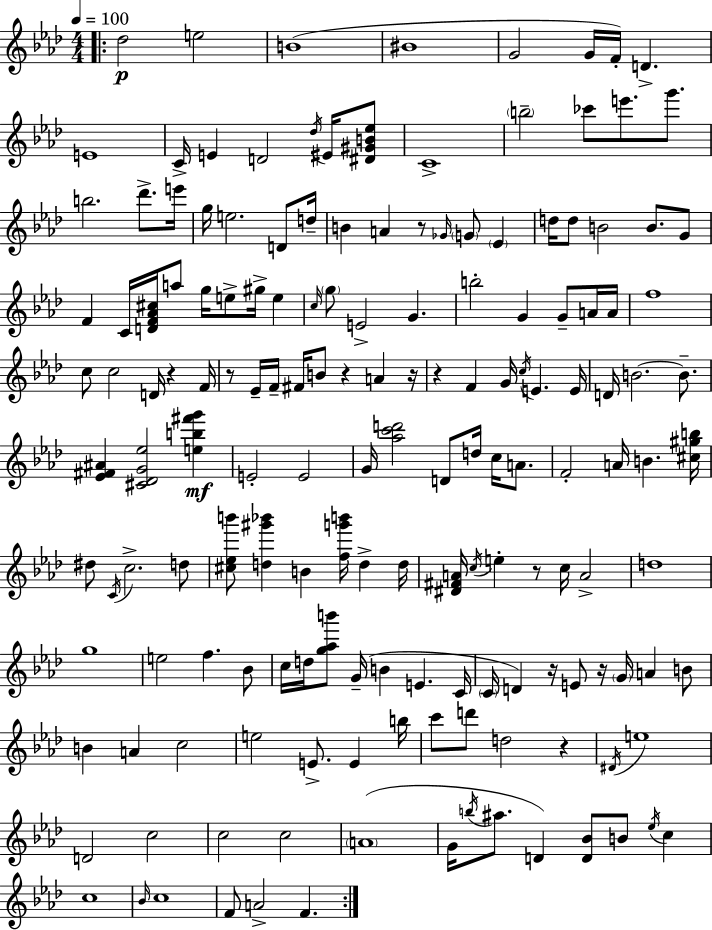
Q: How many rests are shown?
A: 10